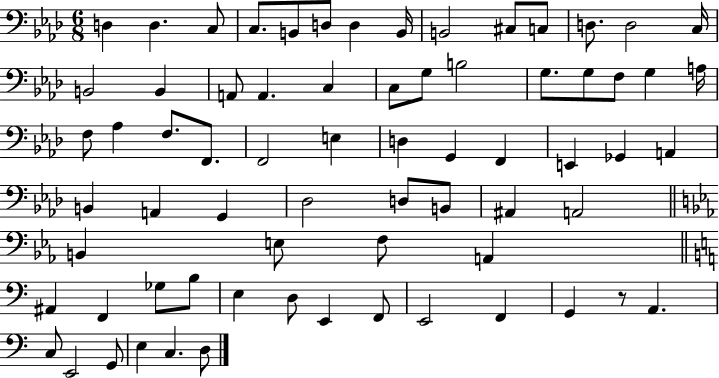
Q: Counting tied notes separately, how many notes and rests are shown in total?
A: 70